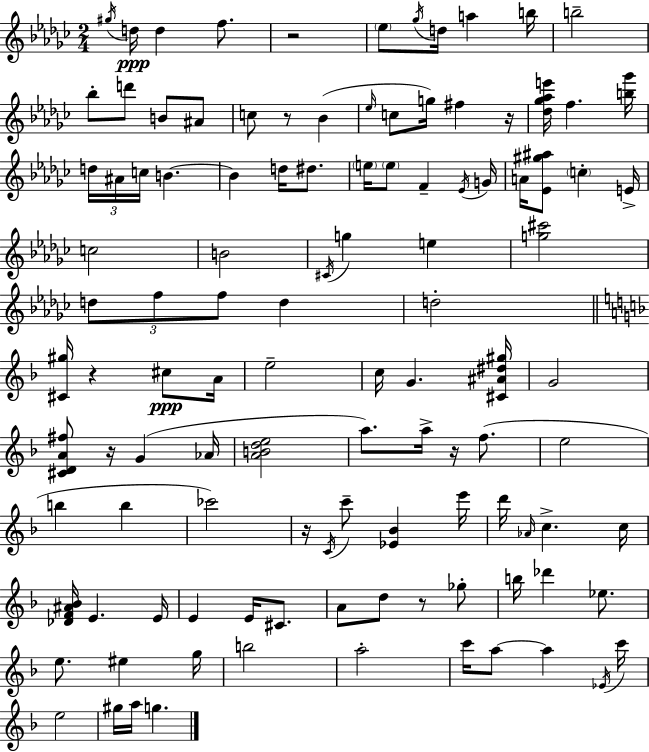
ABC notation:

X:1
T:
M:2/4
L:1/8
K:Ebm
{/^g/2} !ppp!=d/2 =d2 f3/2 | z4 | e {/g/2} =d/2 =a2 =b/2 | !tenuto!=b4 |
.b =d' =B ^A | =c z (B2 | {e/2} =c =g/2) ^f2 z/2 | [dga=e']/2 f3 [=bg']/2 |
(3=d/2 ^A/2 =c/2 =B3- | =B2 =d/2 ^d3/2 | =e/2 =e !tenuto!F2 {/_E/2} =G/2 | =A/2 [E^g^a] .=c2 !accent!=E/2 |
=c4 | =B4 | {/^C/2} =g2 =e2 | [=g^c']4 |
(3=d f f =d2 | .=d4 ||
K:F
[^C^g]/2 z2 !ppp!^c A/2 | !tenuto!e4 | c/2 G3 [^C^A^d^g]/2 | G4 |
[^CDA^f] z/2 (G2 _A/2 | [A=Bde]4 | a3/2) !accent!a/2 z/2 (f3/2 | e4 |
=b2 =b2 | _c'4) | z/2 {/C/2} !tenuto!c' [_EB]2 =e'/2 | d'/2 {_A/2} !accent!c3 c/2 |
[_DF^AB]/2 E3 E/2 | E2 E/2 ^C3/2 | A d z ._g | =b/2 _d'2 _e3/2 |
e3/2 ^e2 g/2 | =b4 | .a4 | c'/2 a- a2 {/_E/2} c'/2 |
e4 | ^g/2 a/2 =g3 |]